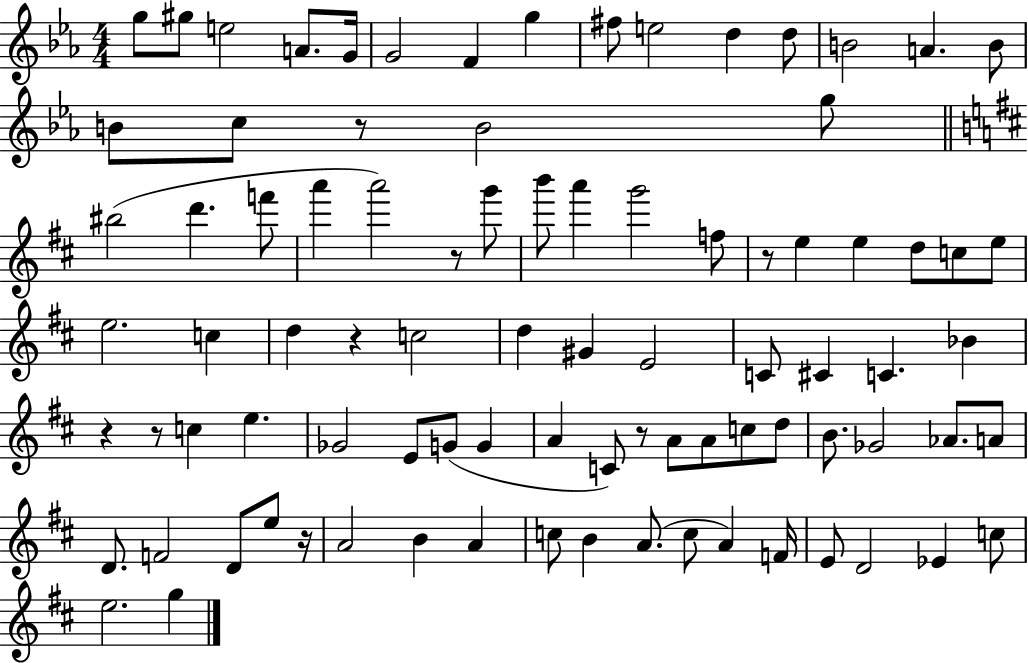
G5/e G#5/e E5/h A4/e. G4/s G4/h F4/q G5/q F#5/e E5/h D5/q D5/e B4/h A4/q. B4/e B4/e C5/e R/e B4/h G5/e B#5/h D6/q. F6/e A6/q A6/h R/e G6/e B6/e A6/q G6/h F5/e R/e E5/q E5/q D5/e C5/e E5/e E5/h. C5/q D5/q R/q C5/h D5/q G#4/q E4/h C4/e C#4/q C4/q. Bb4/q R/q R/e C5/q E5/q. Gb4/h E4/e G4/e G4/q A4/q C4/e R/e A4/e A4/e C5/e D5/e B4/e. Gb4/h Ab4/e. A4/e D4/e. F4/h D4/e E5/e R/s A4/h B4/q A4/q C5/e B4/q A4/e. C5/e A4/q F4/s E4/e D4/h Eb4/q C5/e E5/h. G5/q